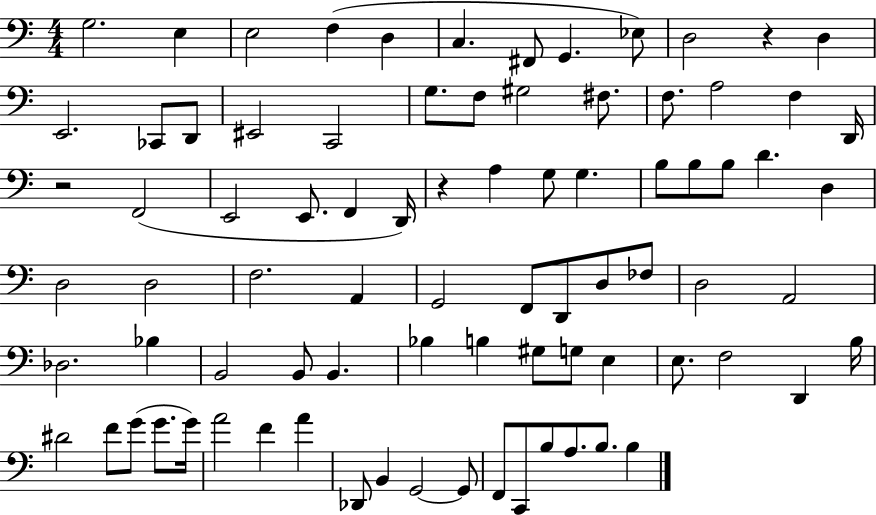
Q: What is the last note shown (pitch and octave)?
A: B3